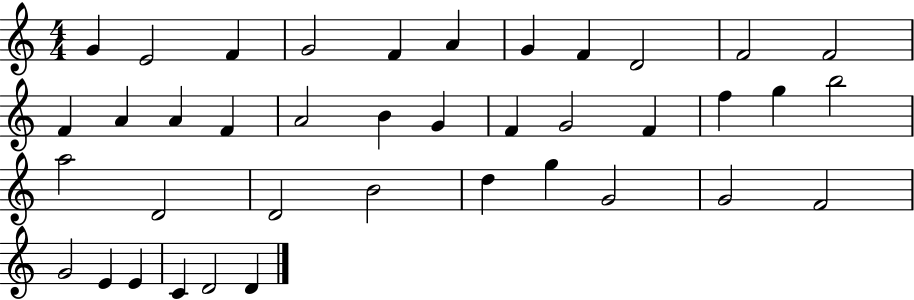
X:1
T:
M:4/4
L:1/8
K:C
G2 E4 F2 | G4 F2 A2 | G2 F2 D4 | F4 F4 |
F2 A2 A2 F2 | A4 B2 G2 | F2 G4 F2 | f2 g2 b4 |
a4 D4 | D4 B4 | d2 g2 G4 | G4 F4 |
G4 E2 E2 | C2 D4 D2 |]